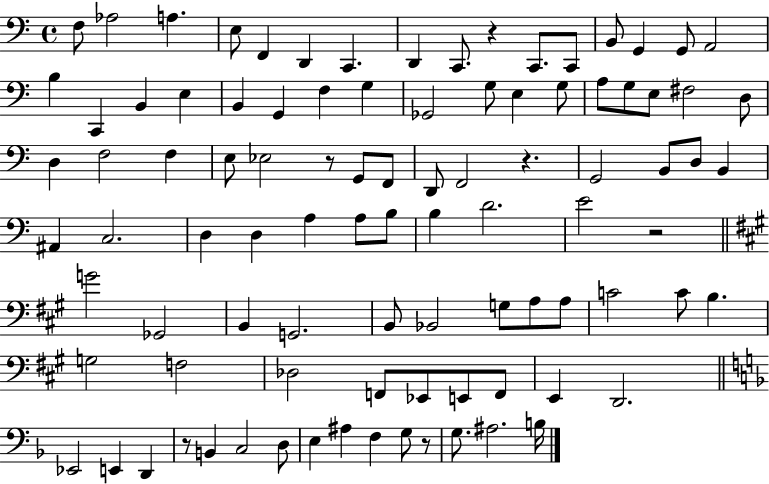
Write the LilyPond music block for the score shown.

{
  \clef bass
  \time 4/4
  \defaultTimeSignature
  \key c \major
  f8 aes2 a4. | e8 f,4 d,4 c,4. | d,4 c,8. r4 c,8. c,8 | b,8 g,4 g,8 a,2 | \break b4 c,4 b,4 e4 | b,4 g,4 f4 g4 | ges,2 g8 e4 g8 | a8 g8 e8 fis2 d8 | \break d4 f2 f4 | e8 ees2 r8 g,8 f,8 | d,8 f,2 r4. | g,2 b,8 d8 b,4 | \break ais,4 c2. | d4 d4 a4 a8 b8 | b4 d'2. | e'2 r2 | \break \bar "||" \break \key a \major g'2 ges,2 | b,4 g,2. | b,8 bes,2 g8 a8 a8 | c'2 c'8 b4. | \break g2 f2 | des2 f,8 ees,8 e,8 f,8 | e,4 d,2. | \bar "||" \break \key f \major ees,2 e,4 d,4 | r8 b,4 c2 d8 | e4 ais4 f4 g8 r8 | g8. ais2. b16 | \break \bar "|."
}